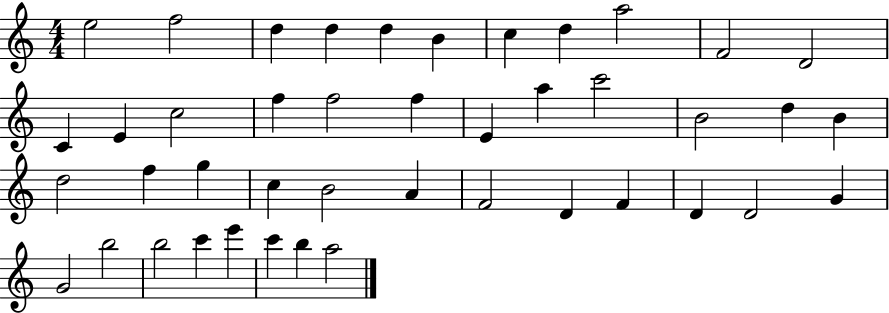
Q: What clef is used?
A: treble